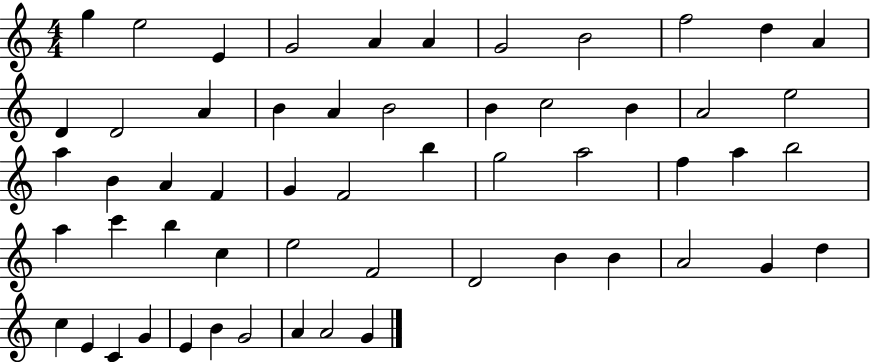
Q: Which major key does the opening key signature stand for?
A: C major